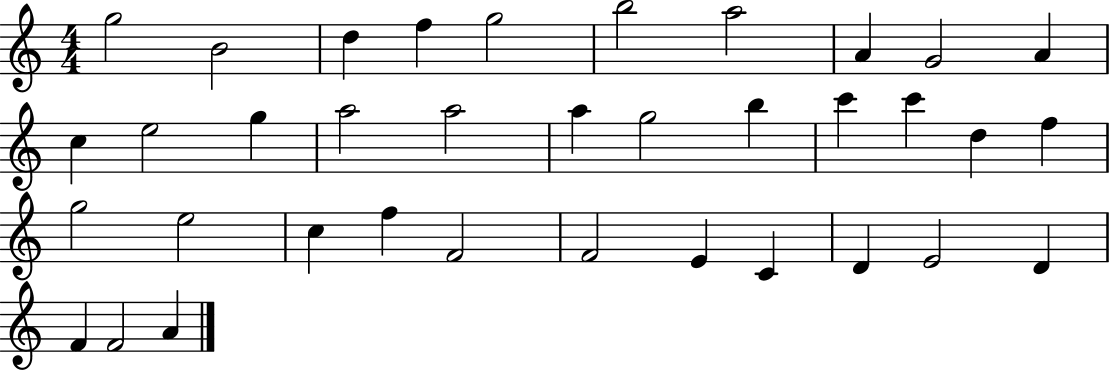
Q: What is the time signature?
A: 4/4